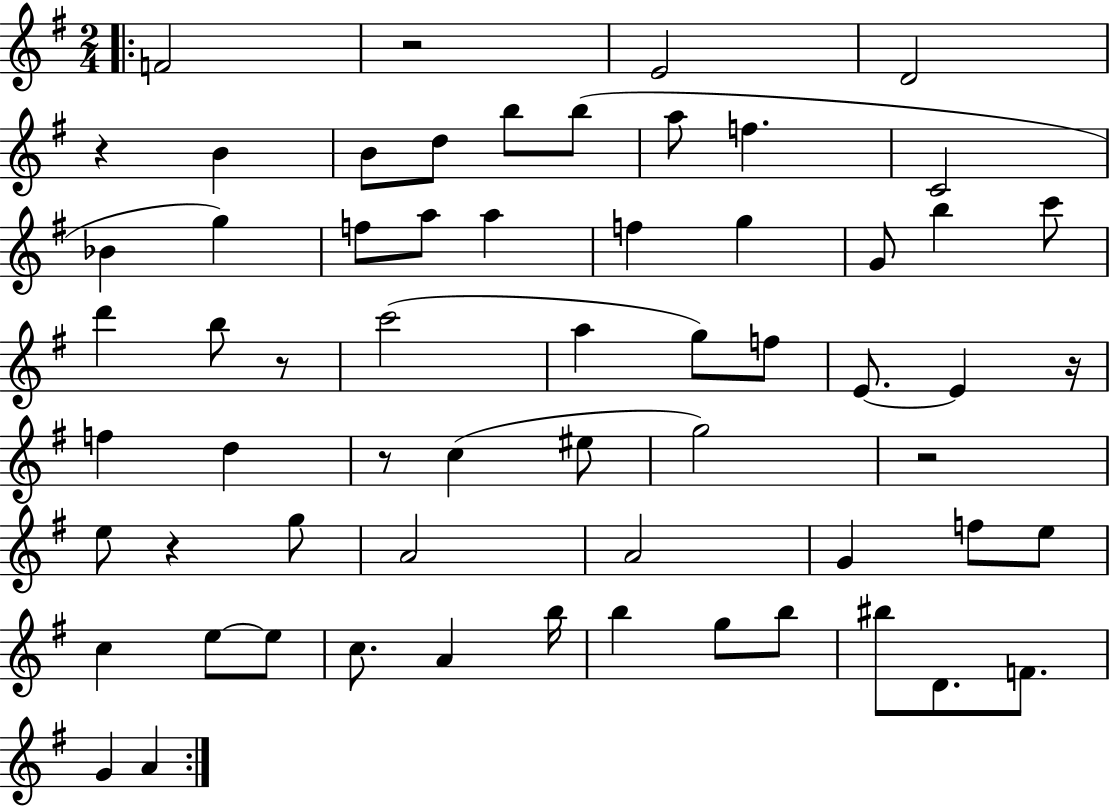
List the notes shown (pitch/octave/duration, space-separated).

F4/h R/h E4/h D4/h R/q B4/q B4/e D5/e B5/e B5/e A5/e F5/q. C4/h Bb4/q G5/q F5/e A5/e A5/q F5/q G5/q G4/e B5/q C6/e D6/q B5/e R/e C6/h A5/q G5/e F5/e E4/e. E4/q R/s F5/q D5/q R/e C5/q E#5/e G5/h R/h E5/e R/q G5/e A4/h A4/h G4/q F5/e E5/e C5/q E5/e E5/e C5/e. A4/q B5/s B5/q G5/e B5/e B#5/e D4/e. F4/e. G4/q A4/q